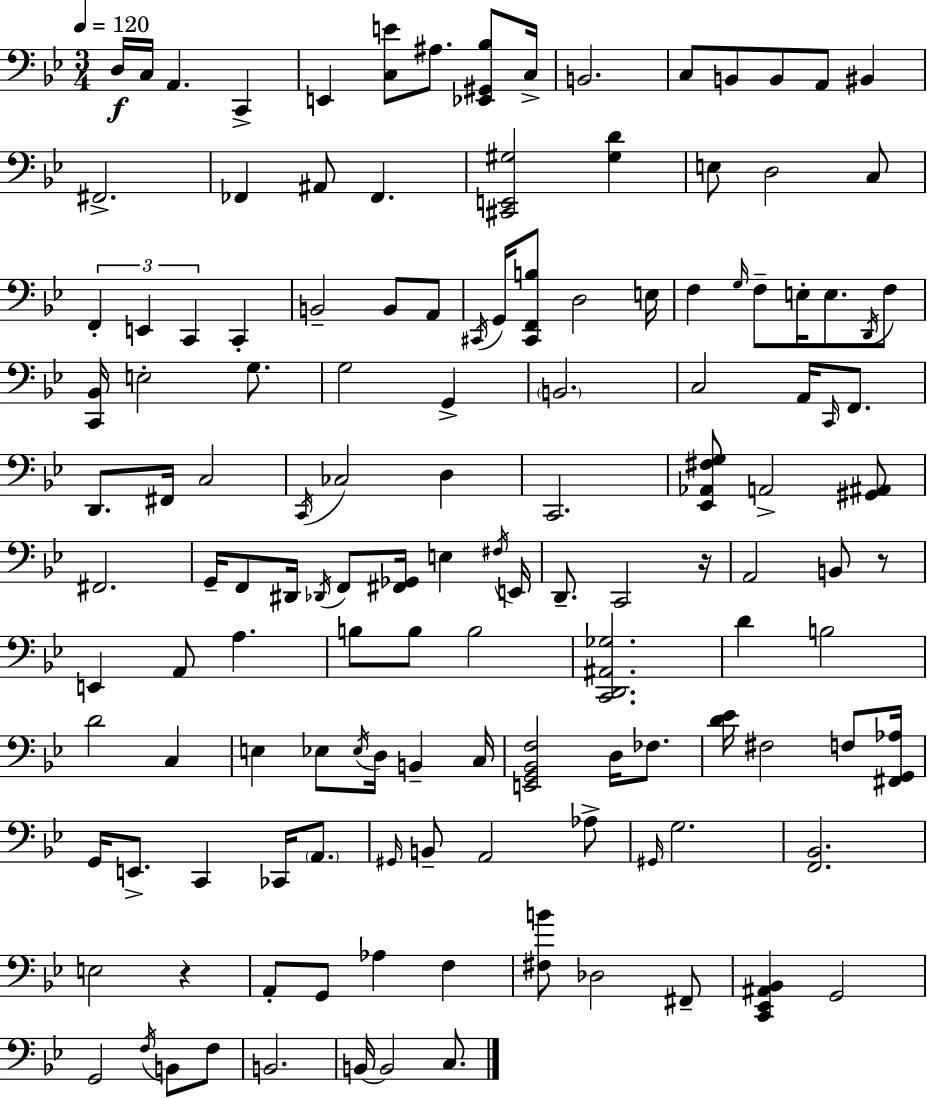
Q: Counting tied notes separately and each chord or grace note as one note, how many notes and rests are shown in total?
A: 134